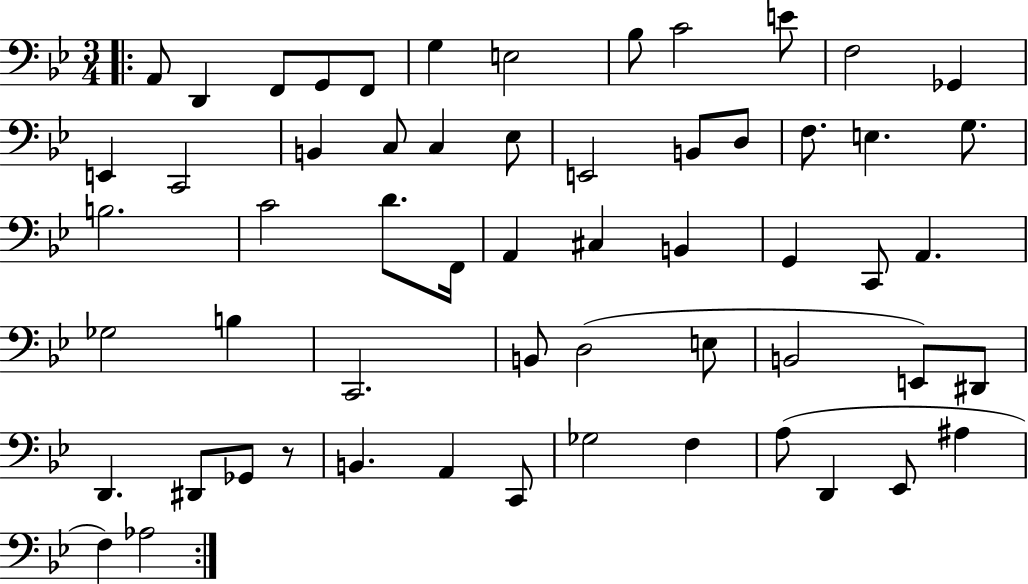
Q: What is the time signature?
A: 3/4